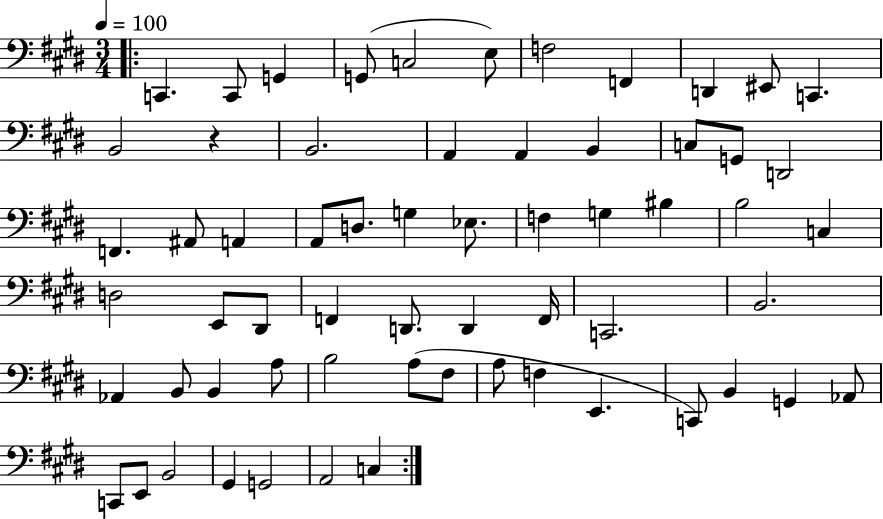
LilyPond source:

{
  \clef bass
  \numericTimeSignature
  \time 3/4
  \key e \major
  \tempo 4 = 100
  \repeat volta 2 { \bar ".|:" c,4. c,8 g,4 | g,8( c2 e8) | f2 f,4 | d,4 eis,8 c,4. | \break b,2 r4 | b,2. | a,4 a,4 b,4 | c8 g,8 d,2 | \break f,4. ais,8 a,4 | a,8 d8. g4 ees8. | f4 g4 bis4 | b2 c4 | \break d2 e,8 dis,8 | f,4 d,8. d,4 f,16 | c,2. | b,2. | \break aes,4 b,8 b,4 a8 | b2 a8( fis8 | a8 f4 e,4. | c,8) b,4 g,4 aes,8 | \break c,8 e,8 b,2 | gis,4 g,2 | a,2 c4 | }
}